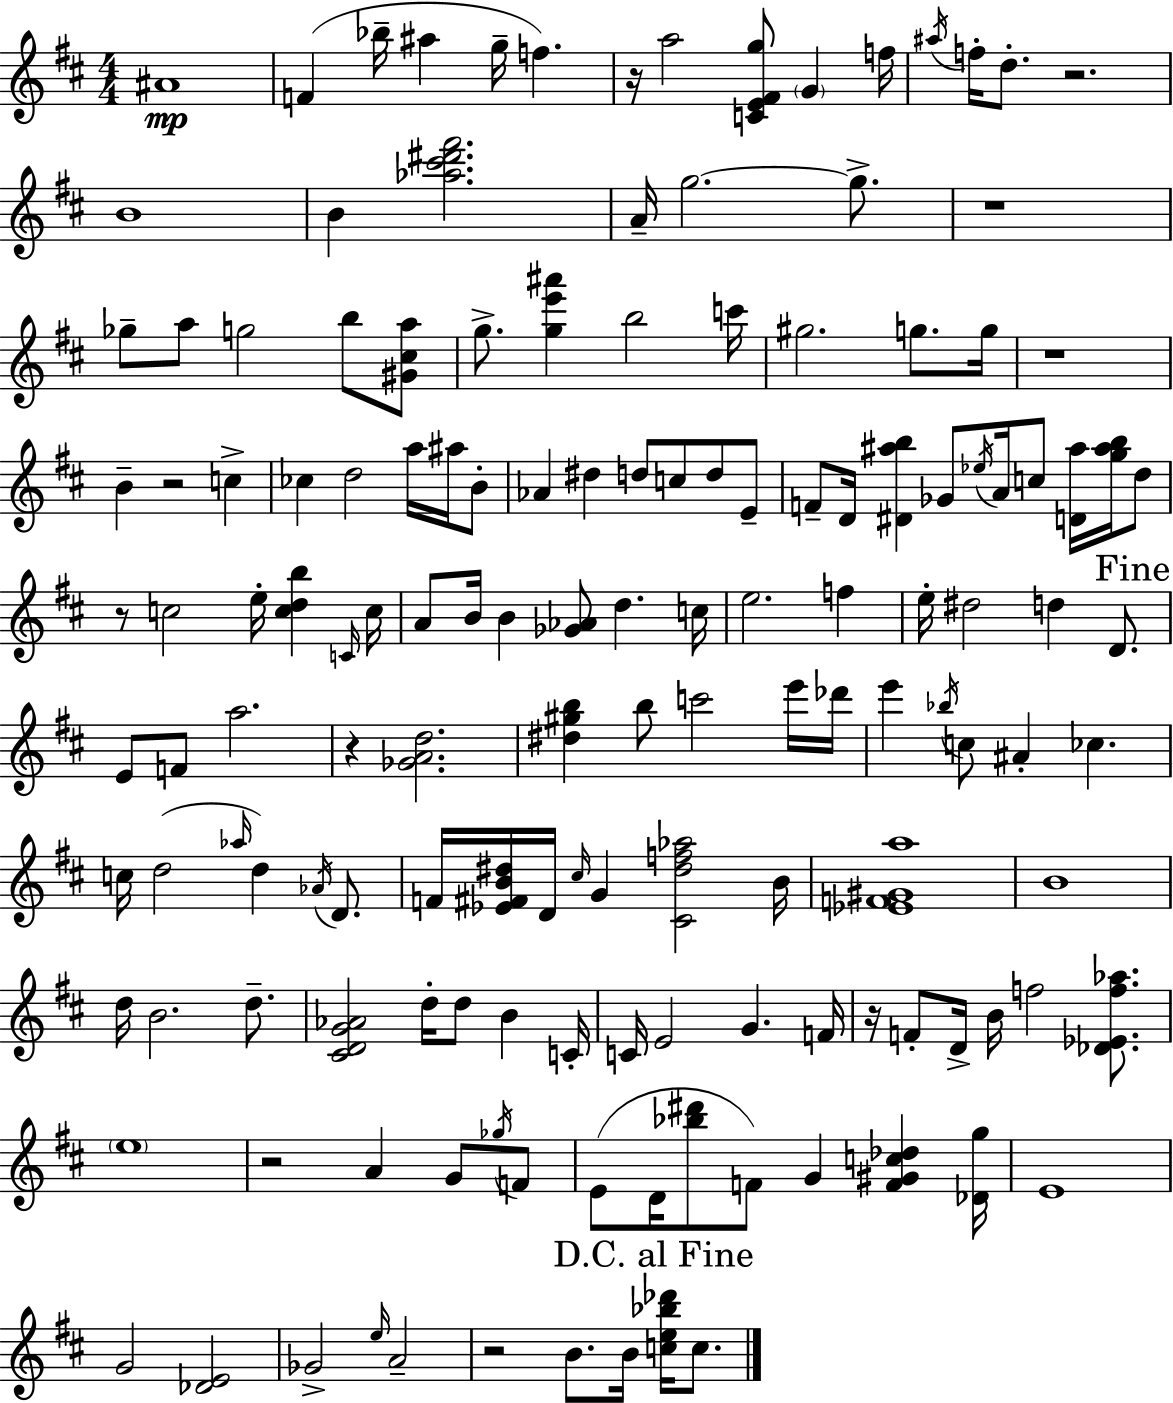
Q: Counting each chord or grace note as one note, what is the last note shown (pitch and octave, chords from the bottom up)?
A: C5